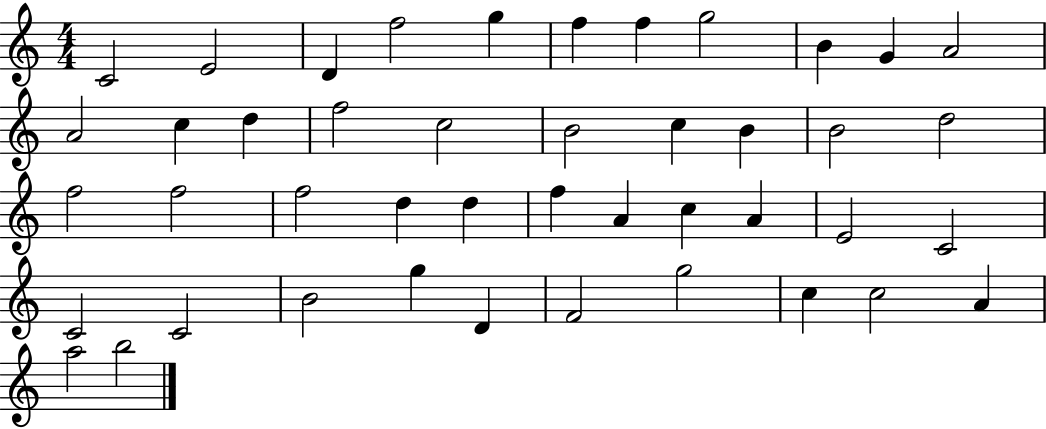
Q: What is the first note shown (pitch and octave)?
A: C4